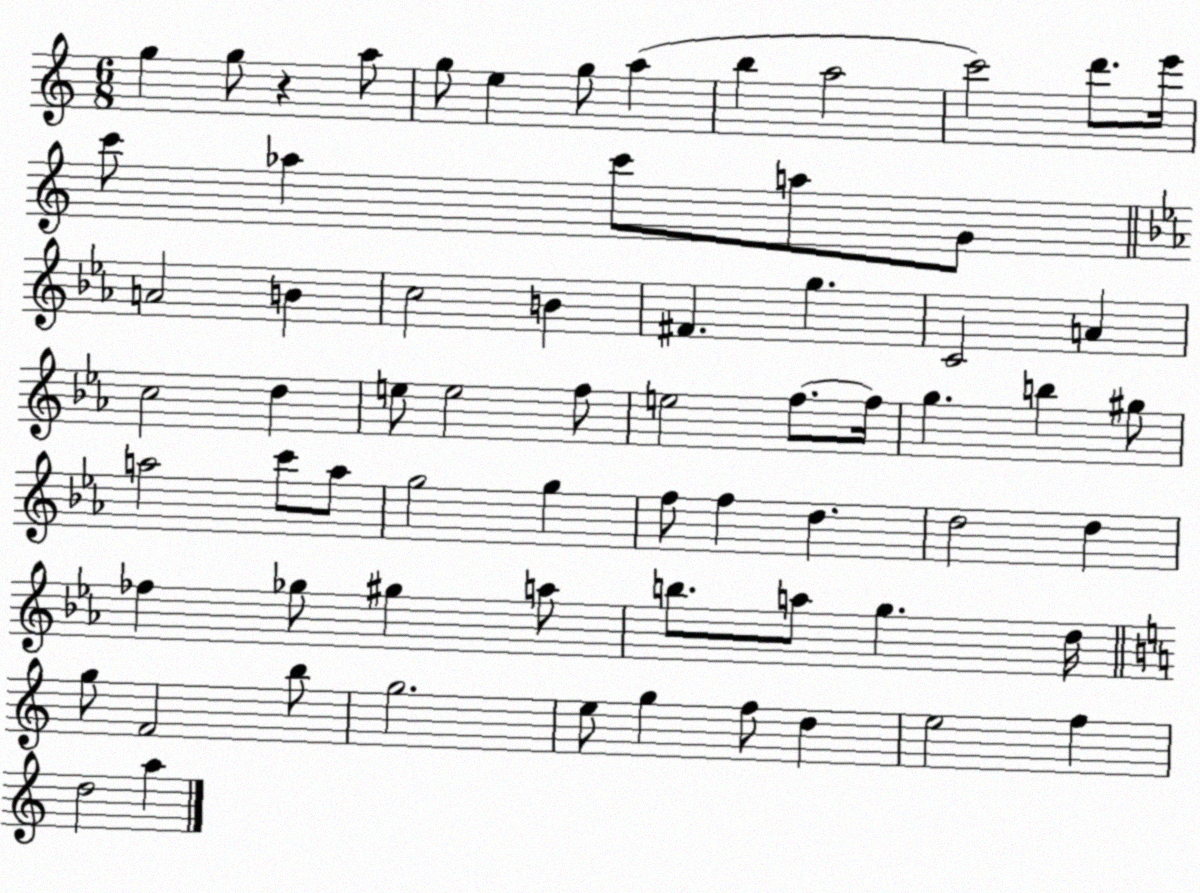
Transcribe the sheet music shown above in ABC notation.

X:1
T:
M:6/8
L:1/8
K:C
g2 g z2 a | g e2 g (a2 | b2 a4 | c'4) d'3/2 e'/2 |
c' _a2 c' =a G ||
K:Eb
=A4 =B2 | c4 =B2 | ^F3 g3 | C4 =A2 |
c4 d2 | =e =e4 f | =e4 f3/2- f/2 | g3 =b2 ^g |
=a4 c' =a | g4 g2 | f f2 d3 | d4 d2 |
_f2 _g ^g2 =a | =b3/2 =a g3 d/2 ||
K:C
g F4 b | g6 | e g2 f d2 | e4 f2 |
d4 a2 |]